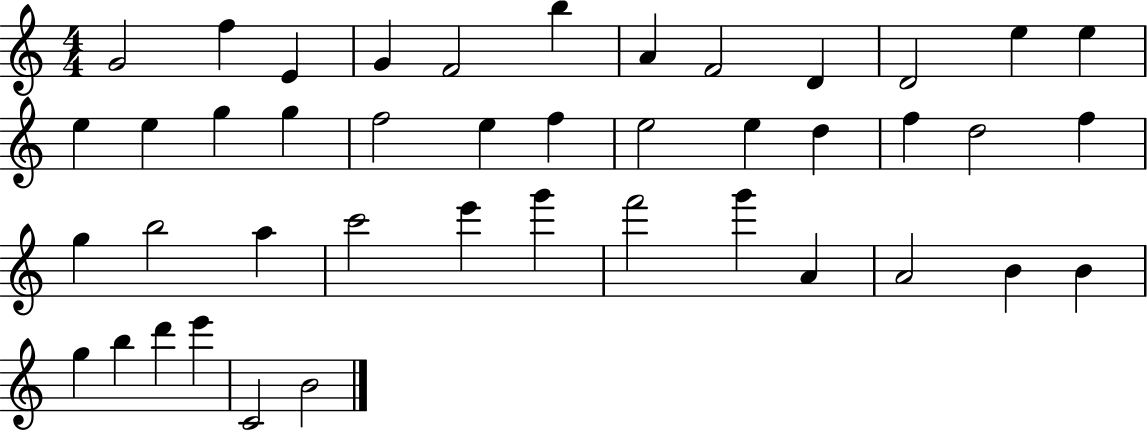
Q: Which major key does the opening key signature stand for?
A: C major